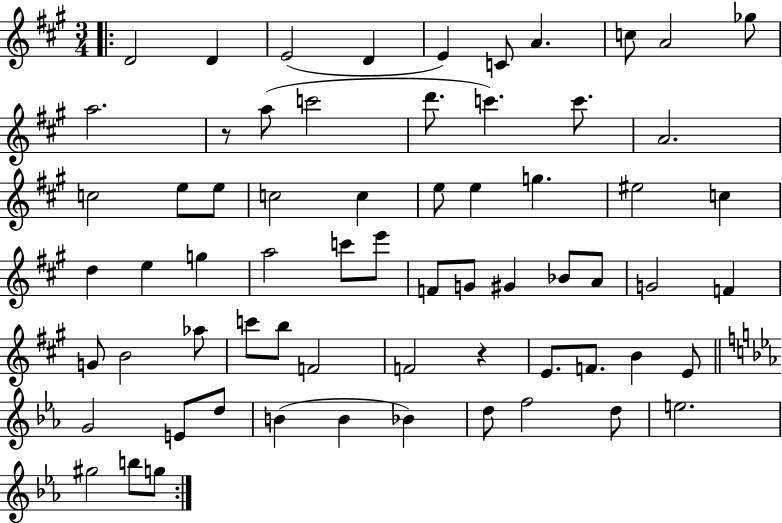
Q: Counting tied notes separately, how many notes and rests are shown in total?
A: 66